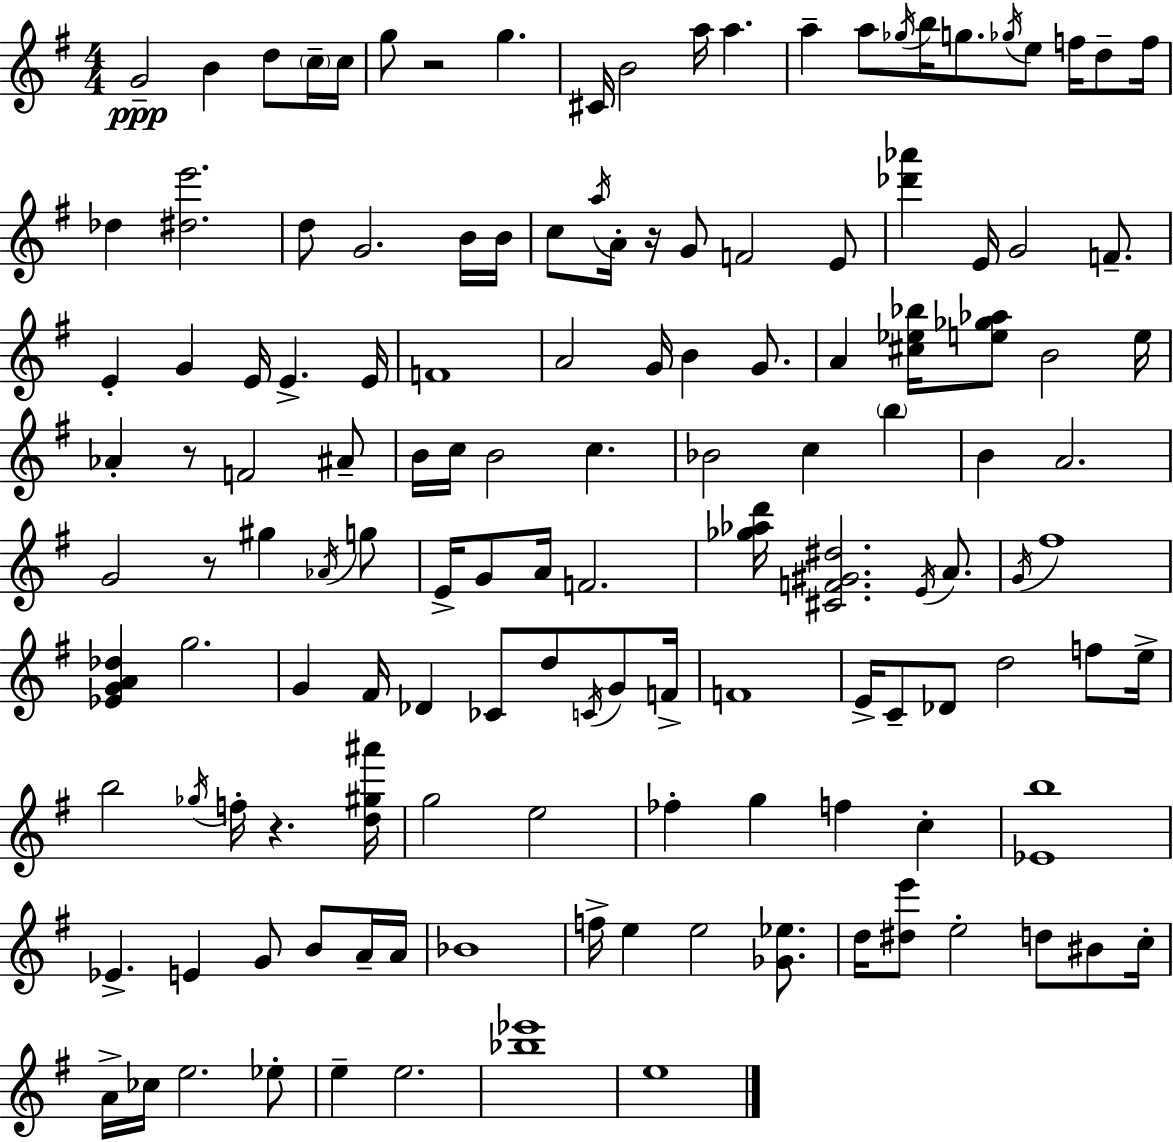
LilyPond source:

{
  \clef treble
  \numericTimeSignature
  \time 4/4
  \key g \major
  g'2--\ppp b'4 d''8 \parenthesize c''16-- c''16 | g''8 r2 g''4. | cis'16 b'2 a''16 a''4. | a''4-- a''8 \acciaccatura { ges''16 } b''16 g''8. \acciaccatura { ges''16 } e''8 f''16 d''8-- f''16 | \break des''4 <dis'' e'''>2. | d''8 g'2. b'16 b'16 | c''8 \acciaccatura { a''16 } a'16-. r16 g'8 f'2 e'8 | <des''' aes'''>4 e'16 g'2 f'8.-- | \break e'4-. g'4 e'16 e'4.-> e'16 | f'1 | a'2 g'16 b'4 g'8. | a'4 <cis'' ees'' bes''>16 <e'' ges'' aes''>8 b'2 e''16 | \break aes'4-. r8 f'2 ais'8-- | b'16 c''16 b'2 c''4. | bes'2 c''4 \parenthesize b''4 | b'4 a'2. | \break g'2 r8 gis''4 \acciaccatura { aes'16 } g''8 | e'16-> g'8 a'16 f'2. | <ges'' aes'' d'''>16 <cis' f' gis' dis''>2. \acciaccatura { e'16 } a'8. | \acciaccatura { g'16 } fis''1 | \break <ees' g' a' des''>4 g''2. | g'4 fis'16 des'4 ces'8 d''8 \acciaccatura { c'16 } g'8 f'16-> | f'1 | e'16-> c'8-- des'8 d''2 f''8 e''16-> | \break b''2 \acciaccatura { ges''16 } f''16-. r4. <d'' gis'' ais'''>16 | g''2 e''2 | fes''4-. g''4 f''4 c''4-. | <ees' b''>1 | \break ees'4.-> e'4 g'8 b'8 a'16-- a'16 | bes'1 | f''16-> e''4 e''2 <ges' ees''>8. | d''16 <dis'' e'''>8 e''2-. d''8 bis'8 c''16-. | \break a'16-> ces''16 e''2. ees''8-. | e''4-- e''2. | <bes'' ees'''>1 | e''1 | \break \bar "|."
}